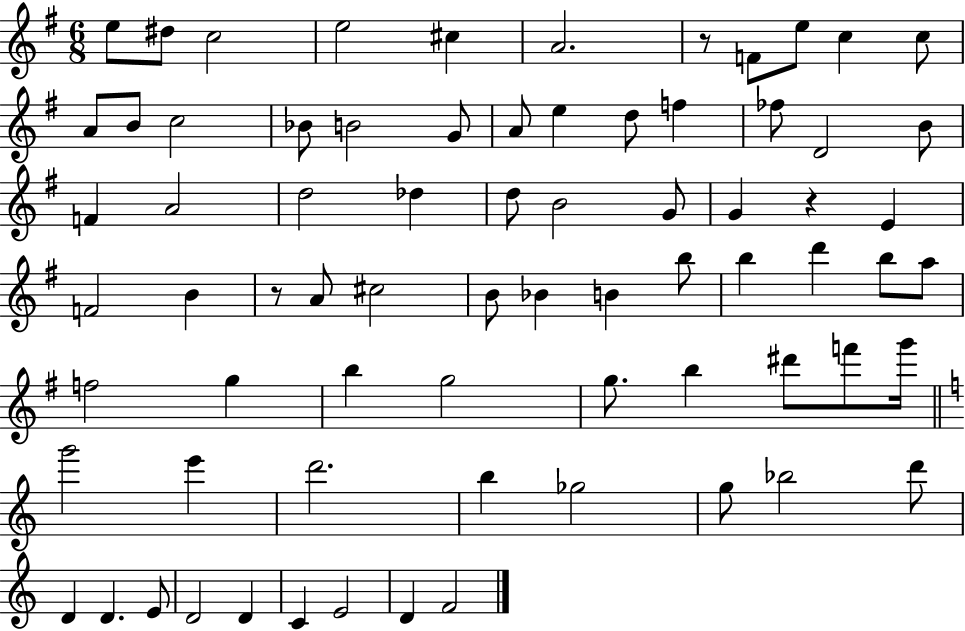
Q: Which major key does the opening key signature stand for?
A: G major